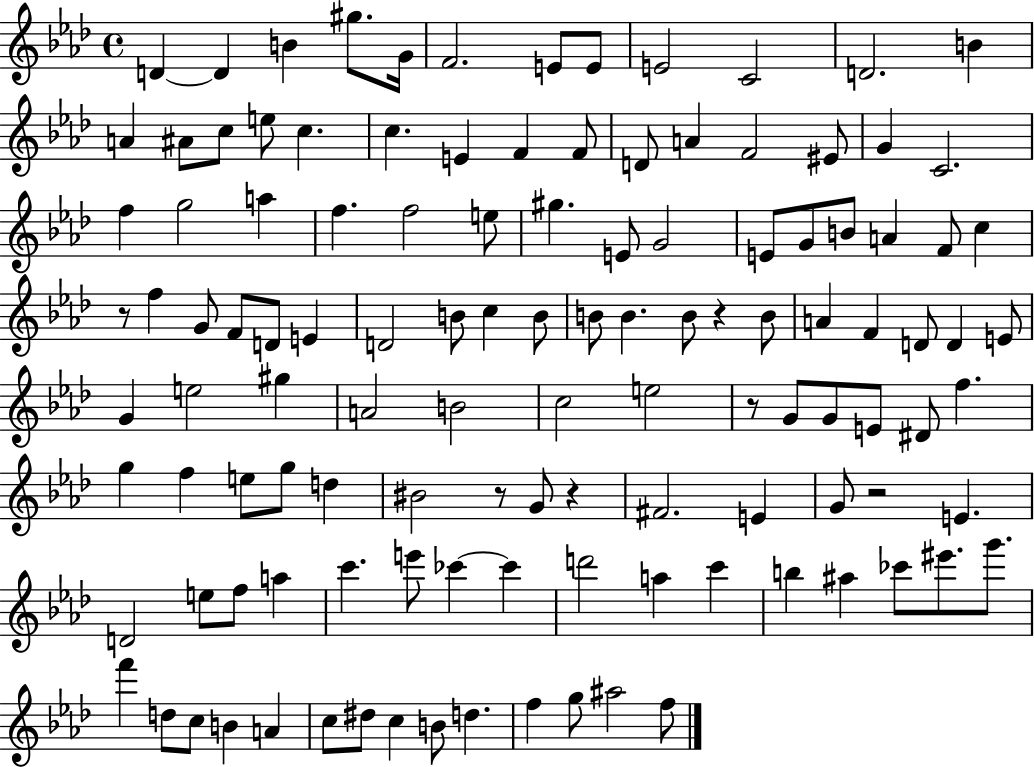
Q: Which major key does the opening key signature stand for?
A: Ab major